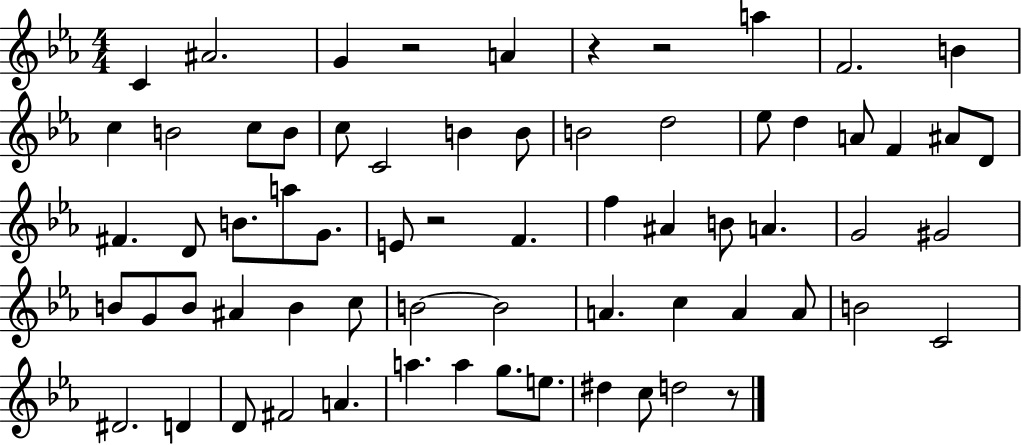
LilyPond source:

{
  \clef treble
  \numericTimeSignature
  \time 4/4
  \key ees \major
  c'4 ais'2. | g'4 r2 a'4 | r4 r2 a''4 | f'2. b'4 | \break c''4 b'2 c''8 b'8 | c''8 c'2 b'4 b'8 | b'2 d''2 | ees''8 d''4 a'8 f'4 ais'8 d'8 | \break fis'4. d'8 b'8. a''8 g'8. | e'8 r2 f'4. | f''4 ais'4 b'8 a'4. | g'2 gis'2 | \break b'8 g'8 b'8 ais'4 b'4 c''8 | b'2~ b'2 | a'4. c''4 a'4 a'8 | b'2 c'2 | \break dis'2. d'4 | d'8 fis'2 a'4. | a''4. a''4 g''8. e''8. | dis''4 c''8 d''2 r8 | \break \bar "|."
}